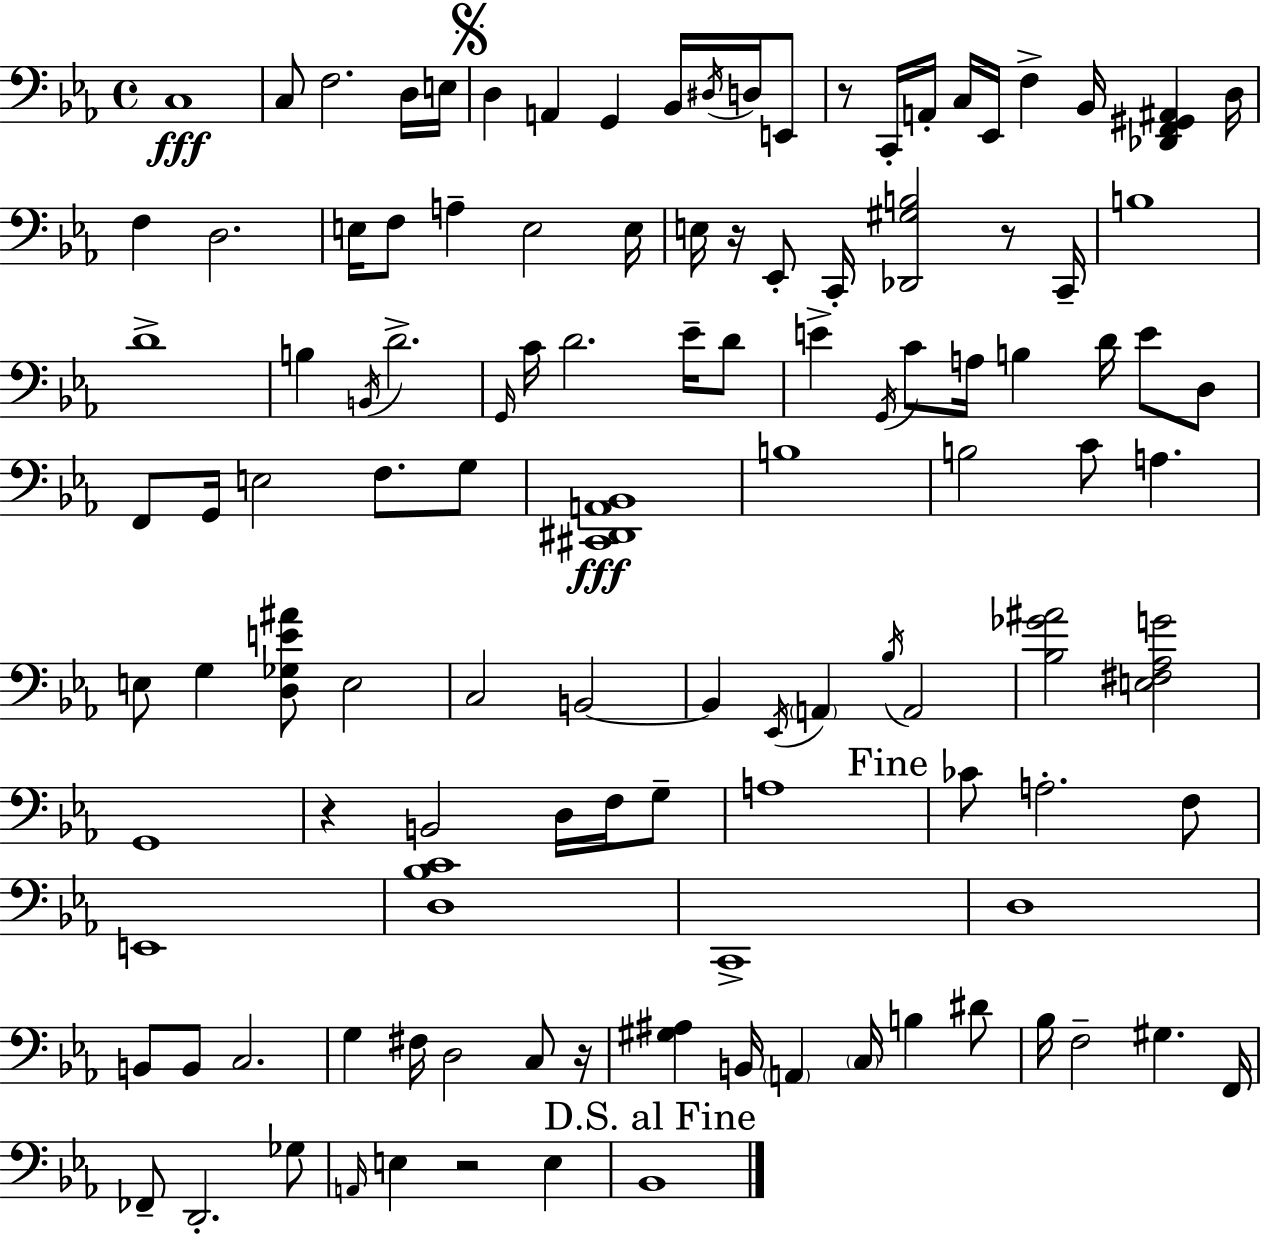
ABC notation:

X:1
T:
M:C
L:1/8
K:Cm clef=bass
!fff!C,8 | C, F,6 D,/2 =E,/2 !segno!| D,2 =A,,2 G,,2 B,,/2 {/^D,/2} =D,/2 =E,, | z .C,,/2 .=A,,/2 C,/2 E,,/2 !accent!F,2 B,,/2 [_D,,F,,^G,,^A,,]2 =D,/2 |
F,2 D,6 | =E,/2 F, !tenuto!=A,2 =E,4 =E,/2 | =E,/2 z/2 ._E,, .C,,/2 [_D,,^G,=B,]4 z !tenuto!C,,/2 | =B,8 |
!accent!D8 | =B,2 {/=B,,/2} !accent!D6 | {G,,/2} C/2 D6 !tenuto!E/2 D | !accent!=E2 {/G,,/2} C =A,/2 =B,2 D/2 =E D, |
F,, G,,/2 =E,4 F,3/2 G, | !fff![^C,,^D,,=A,,B,,]8 | =B,8 | =B,4 C =A,3 |
=E, G,2 [D,_G,=E^A] =E,4 | C,4 =B,,4- | =B,,2 {/E,,/2} =A,,2 {/_B,/2} =A,,4 | [B,_G^A]4 [=E,^F,_A,=G]4 |
G,,8 | z2 =B,,4 D,/2 F,/2 !tenuto!G, | =A,8 "^Fine"| _C .=A,6 F, |
=E,,8 | [D,B,C]8 | !accent!C,,8 | D,8 |
=B,, =B,, C,6 | G,2 ^F,/2 D,4 C, z/2 | [^G,^A,]2 =B,,/2 =A,,2 C,/2 =B,2 ^D | B,/2 !tenuto!F,4 ^G,3 F,,/2 |
!tenuto!_F,, .D,,6 _G, | {=A,,/2} =E,2 z4 =E,2 | B,,8 "^D.S. al Fine"|]